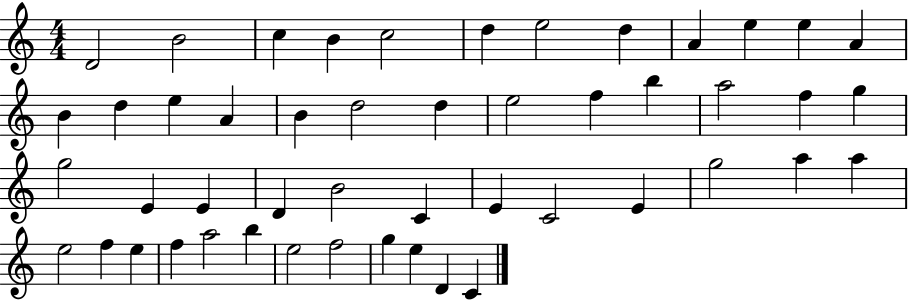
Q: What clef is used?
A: treble